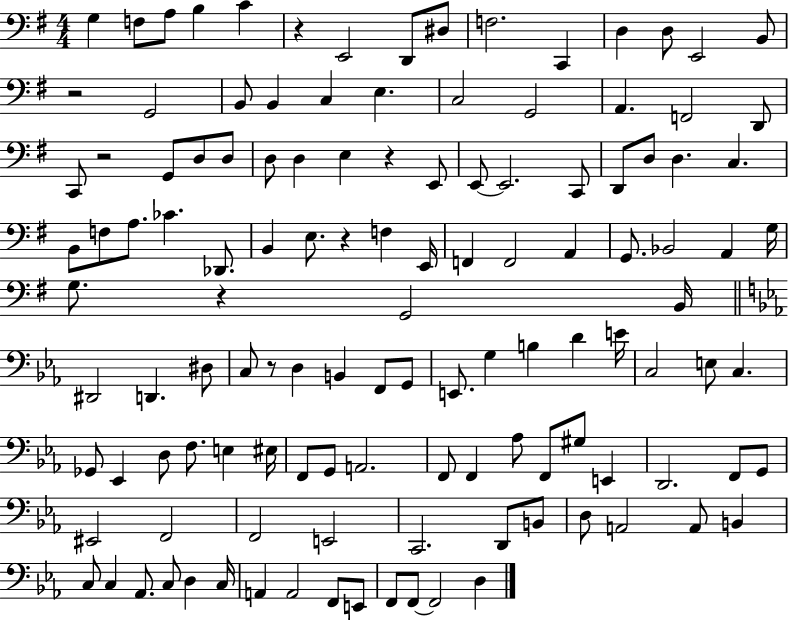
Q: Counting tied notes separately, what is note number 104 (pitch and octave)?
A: C3